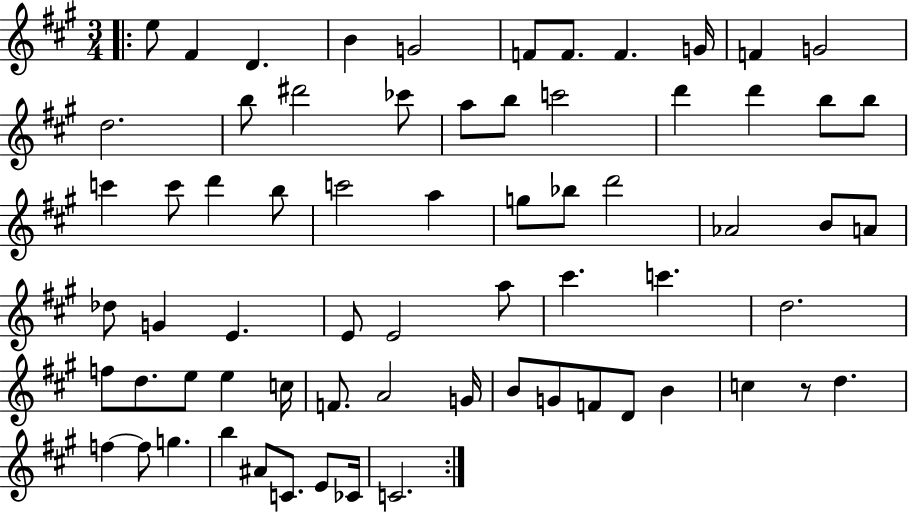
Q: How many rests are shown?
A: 1